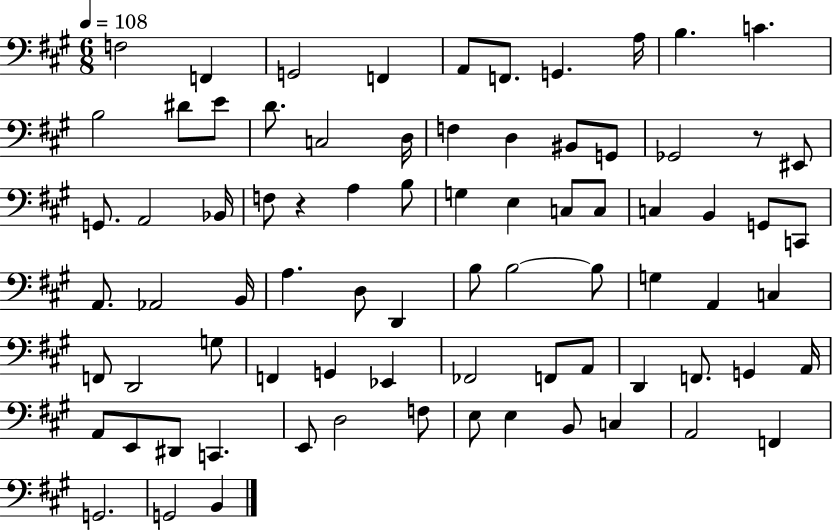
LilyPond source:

{
  \clef bass
  \numericTimeSignature
  \time 6/8
  \key a \major
  \tempo 4 = 108
  f2 f,4 | g,2 f,4 | a,8 f,8. g,4. a16 | b4. c'4. | \break b2 dis'8 e'8 | d'8. c2 d16 | f4 d4 bis,8 g,8 | ges,2 r8 eis,8 | \break g,8. a,2 bes,16 | f8 r4 a4 b8 | g4 e4 c8 c8 | c4 b,4 g,8 c,8 | \break a,8. aes,2 b,16 | a4. d8 d,4 | b8 b2~ b8 | g4 a,4 c4 | \break f,8 d,2 g8 | f,4 g,4 ees,4 | fes,2 f,8 a,8 | d,4 f,8. g,4 a,16 | \break a,8 e,8 dis,8 c,4. | e,8 d2 f8 | e8 e4 b,8 c4 | a,2 f,4 | \break g,2. | g,2 b,4 | \bar "|."
}